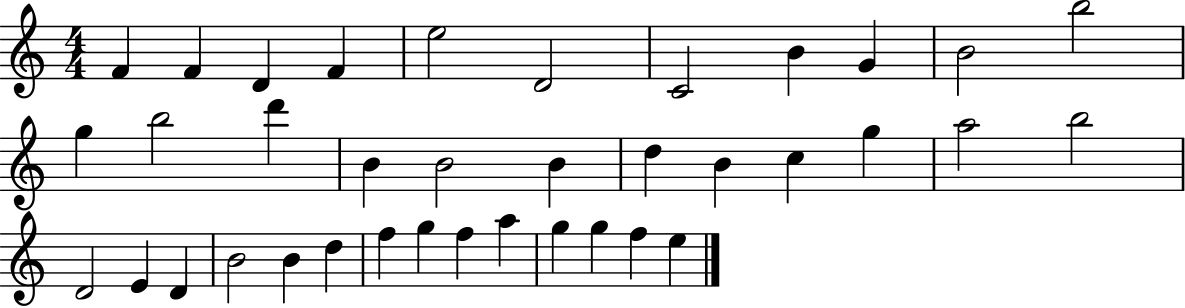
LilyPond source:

{
  \clef treble
  \numericTimeSignature
  \time 4/4
  \key c \major
  f'4 f'4 d'4 f'4 | e''2 d'2 | c'2 b'4 g'4 | b'2 b''2 | \break g''4 b''2 d'''4 | b'4 b'2 b'4 | d''4 b'4 c''4 g''4 | a''2 b''2 | \break d'2 e'4 d'4 | b'2 b'4 d''4 | f''4 g''4 f''4 a''4 | g''4 g''4 f''4 e''4 | \break \bar "|."
}